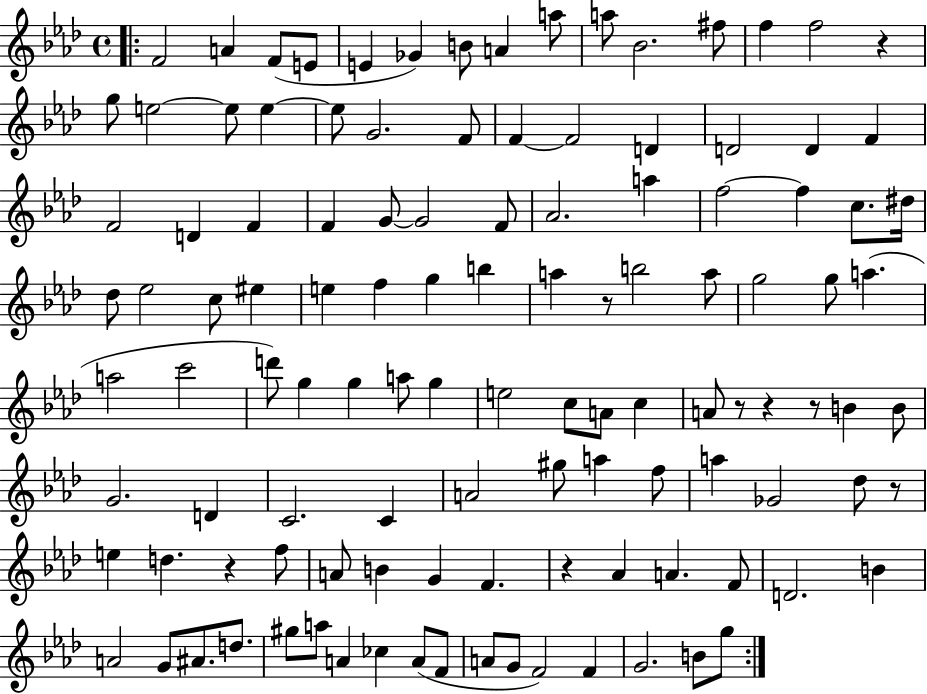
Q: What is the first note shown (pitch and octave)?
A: F4